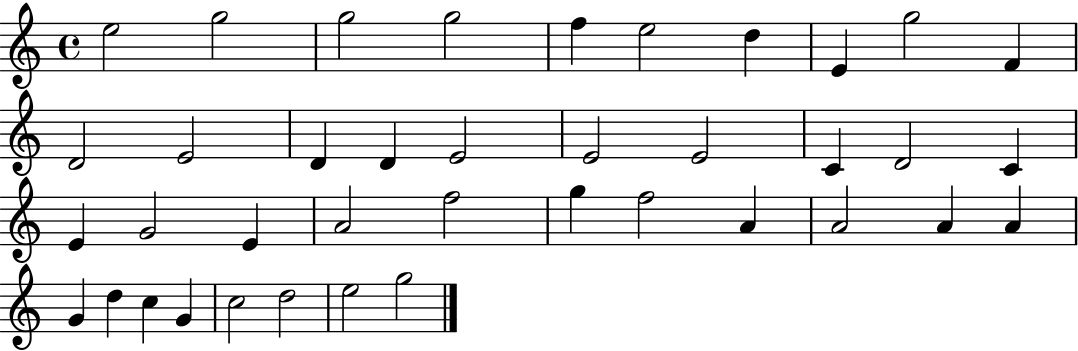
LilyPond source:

{
  \clef treble
  \time 4/4
  \defaultTimeSignature
  \key c \major
  e''2 g''2 | g''2 g''2 | f''4 e''2 d''4 | e'4 g''2 f'4 | \break d'2 e'2 | d'4 d'4 e'2 | e'2 e'2 | c'4 d'2 c'4 | \break e'4 g'2 e'4 | a'2 f''2 | g''4 f''2 a'4 | a'2 a'4 a'4 | \break g'4 d''4 c''4 g'4 | c''2 d''2 | e''2 g''2 | \bar "|."
}